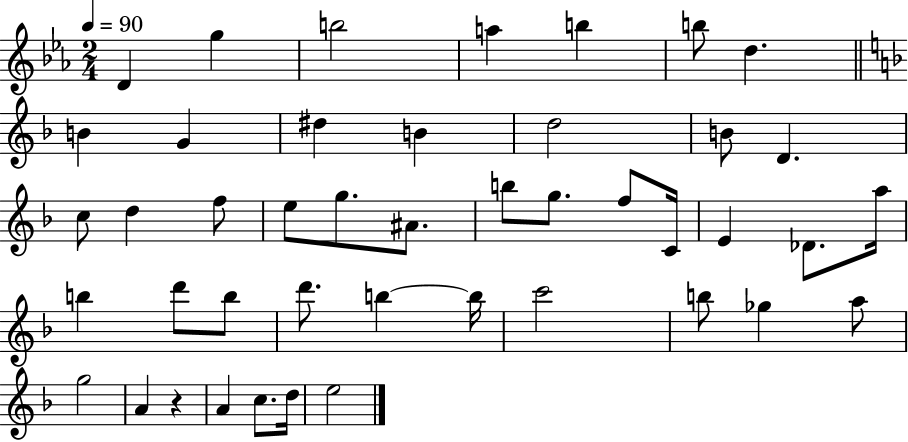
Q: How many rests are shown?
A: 1